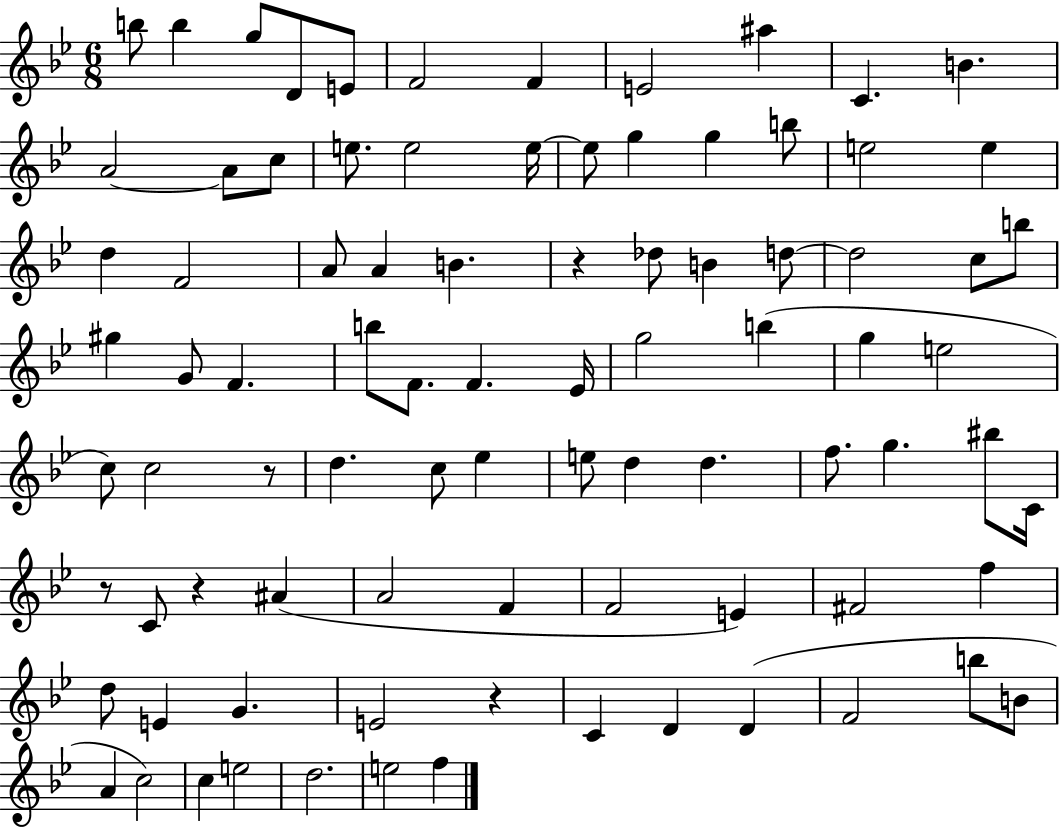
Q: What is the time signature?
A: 6/8